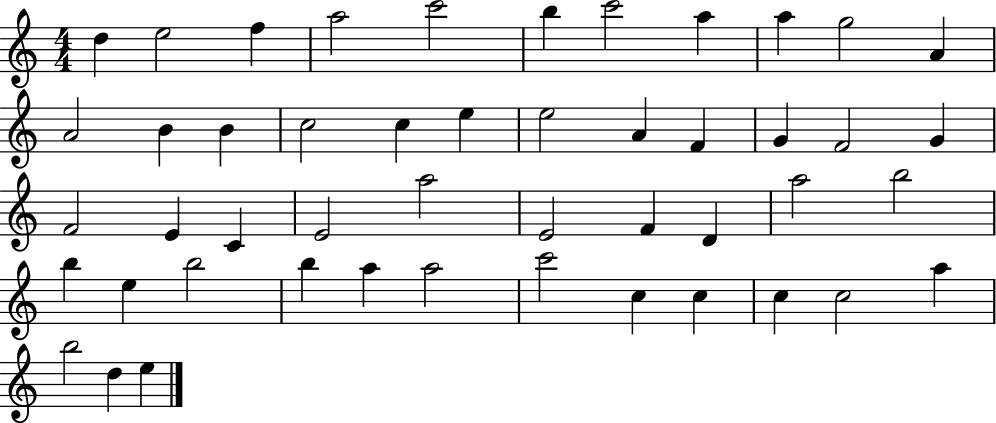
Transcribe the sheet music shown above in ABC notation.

X:1
T:
M:4/4
L:1/8
K:C
d2 e4 f2 | a4 c'4 | b2 c'4 a2 | a2 g4 A2 |
A4 B2 B2 | c4 c2 e2 | e4 A2 F2 | G2 F4 G2 |
F4 E2 C2 | E4 a4 | E4 F2 D2 | a4 b4 |
b2 e2 b4 | b2 a2 a4 | c'4 c2 c2 | c2 c4 a2 |
b4 d2 e2 |]